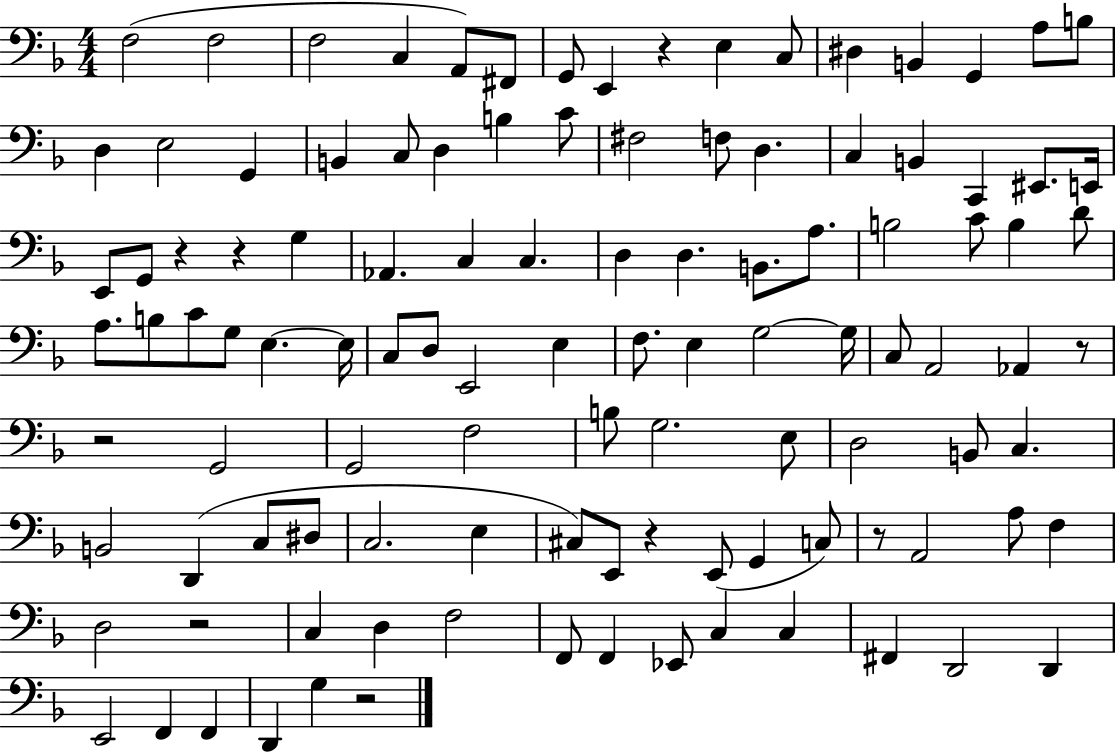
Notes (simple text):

F3/h F3/h F3/h C3/q A2/e F#2/e G2/e E2/q R/q E3/q C3/e D#3/q B2/q G2/q A3/e B3/e D3/q E3/h G2/q B2/q C3/e D3/q B3/q C4/e F#3/h F3/e D3/q. C3/q B2/q C2/q E#2/e. E2/s E2/e G2/e R/q R/q G3/q Ab2/q. C3/q C3/q. D3/q D3/q. B2/e. A3/e. B3/h C4/e B3/q D4/e A3/e. B3/e C4/e G3/e E3/q. E3/s C3/e D3/e E2/h E3/q F3/e. E3/q G3/h G3/s C3/e A2/h Ab2/q R/e R/h G2/h G2/h F3/h B3/e G3/h. E3/e D3/h B2/e C3/q. B2/h D2/q C3/e D#3/e C3/h. E3/q C#3/e E2/e R/q E2/e G2/q C3/e R/e A2/h A3/e F3/q D3/h R/h C3/q D3/q F3/h F2/e F2/q Eb2/e C3/q C3/q F#2/q D2/h D2/q E2/h F2/q F2/q D2/q G3/q R/h